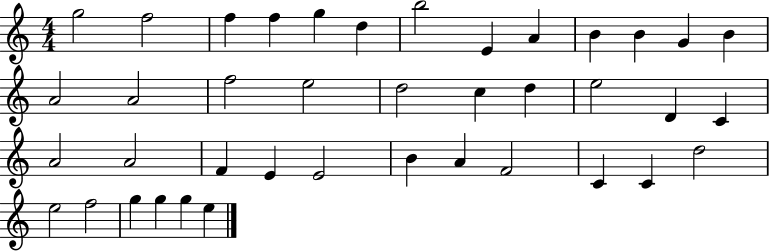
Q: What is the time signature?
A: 4/4